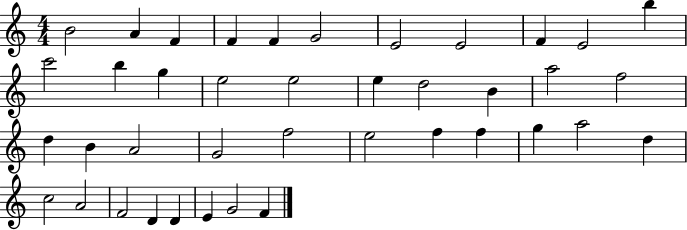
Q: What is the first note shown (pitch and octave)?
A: B4